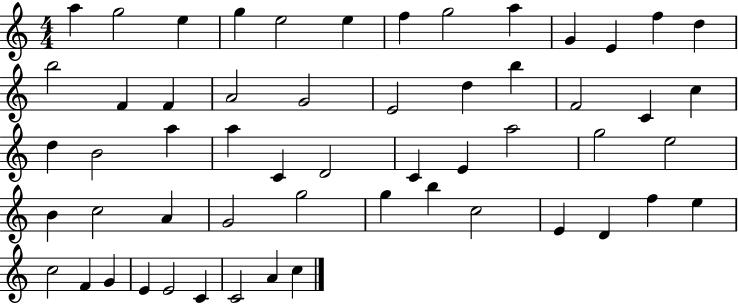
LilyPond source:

{
  \clef treble
  \numericTimeSignature
  \time 4/4
  \key c \major
  a''4 g''2 e''4 | g''4 e''2 e''4 | f''4 g''2 a''4 | g'4 e'4 f''4 d''4 | \break b''2 f'4 f'4 | a'2 g'2 | e'2 d''4 b''4 | f'2 c'4 c''4 | \break d''4 b'2 a''4 | a''4 c'4 d'2 | c'4 e'4 a''2 | g''2 e''2 | \break b'4 c''2 a'4 | g'2 g''2 | g''4 b''4 c''2 | e'4 d'4 f''4 e''4 | \break c''2 f'4 g'4 | e'4 e'2 c'4 | c'2 a'4 c''4 | \bar "|."
}